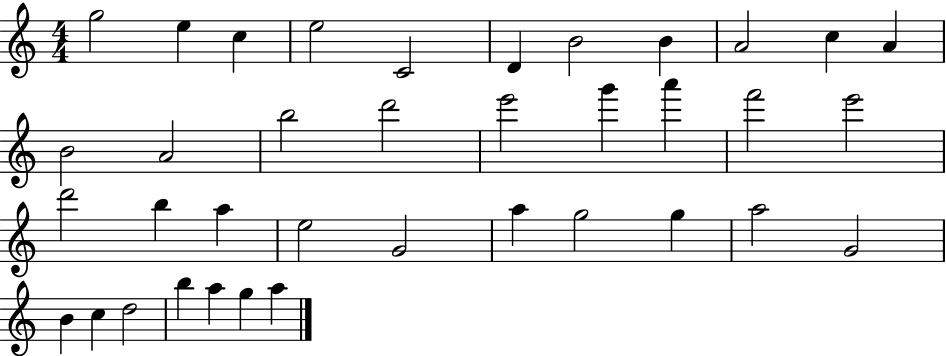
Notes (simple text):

G5/h E5/q C5/q E5/h C4/h D4/q B4/h B4/q A4/h C5/q A4/q B4/h A4/h B5/h D6/h E6/h G6/q A6/q F6/h E6/h D6/h B5/q A5/q E5/h G4/h A5/q G5/h G5/q A5/h G4/h B4/q C5/q D5/h B5/q A5/q G5/q A5/q